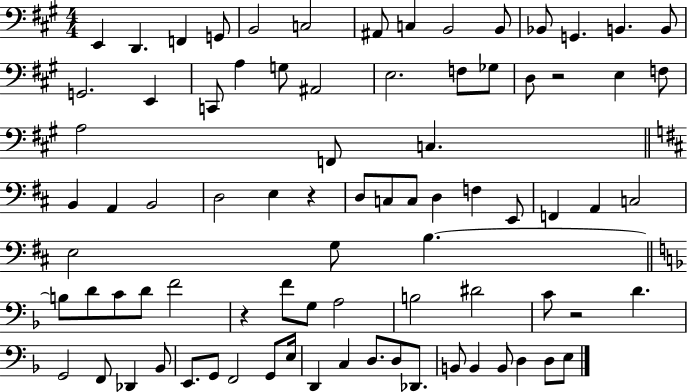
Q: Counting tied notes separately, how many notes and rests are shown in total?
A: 82